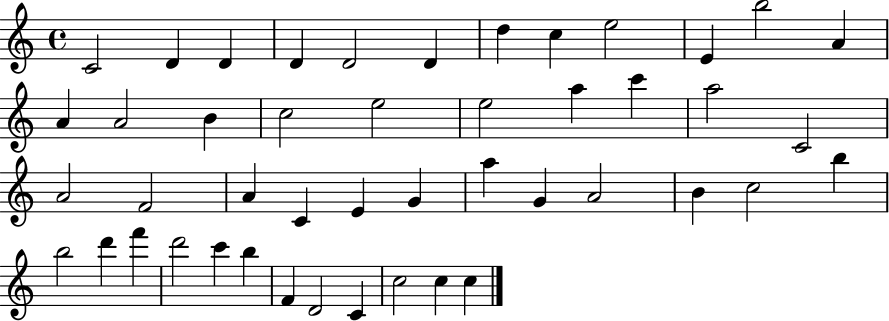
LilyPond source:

{
  \clef treble
  \time 4/4
  \defaultTimeSignature
  \key c \major
  c'2 d'4 d'4 | d'4 d'2 d'4 | d''4 c''4 e''2 | e'4 b''2 a'4 | \break a'4 a'2 b'4 | c''2 e''2 | e''2 a''4 c'''4 | a''2 c'2 | \break a'2 f'2 | a'4 c'4 e'4 g'4 | a''4 g'4 a'2 | b'4 c''2 b''4 | \break b''2 d'''4 f'''4 | d'''2 c'''4 b''4 | f'4 d'2 c'4 | c''2 c''4 c''4 | \break \bar "|."
}